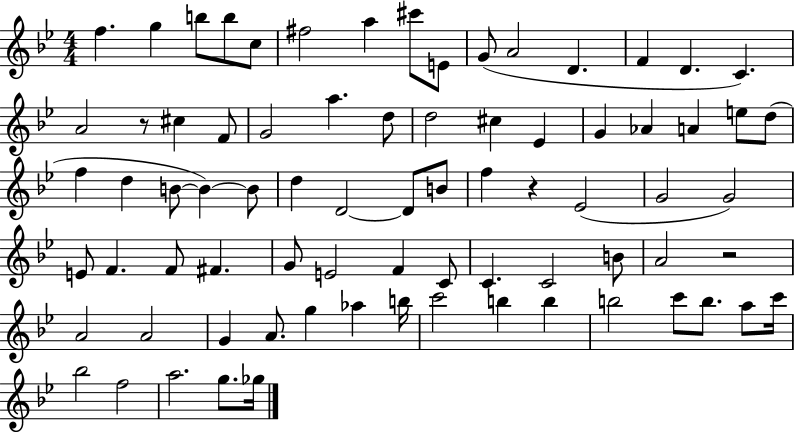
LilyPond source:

{
  \clef treble
  \numericTimeSignature
  \time 4/4
  \key bes \major
  f''4. g''4 b''8 b''8 c''8 | fis''2 a''4 cis'''8 e'8 | g'8( a'2 d'4. | f'4 d'4. c'4.) | \break a'2 r8 cis''4 f'8 | g'2 a''4. d''8 | d''2 cis''4 ees'4 | g'4 aes'4 a'4 e''8 d''8( | \break f''4 d''4 b'8~ b'4~) b'8 | d''4 d'2~ d'8 b'8 | f''4 r4 ees'2( | g'2 g'2) | \break e'8 f'4. f'8 fis'4. | g'8 e'2 f'4 c'8 | c'4. c'2 b'8 | a'2 r2 | \break a'2 a'2 | g'4 a'8. g''4 aes''4 b''16 | c'''2 b''4 b''4 | b''2 c'''8 b''8. a''8 c'''16 | \break bes''2 f''2 | a''2. g''8. ges''16 | \bar "|."
}